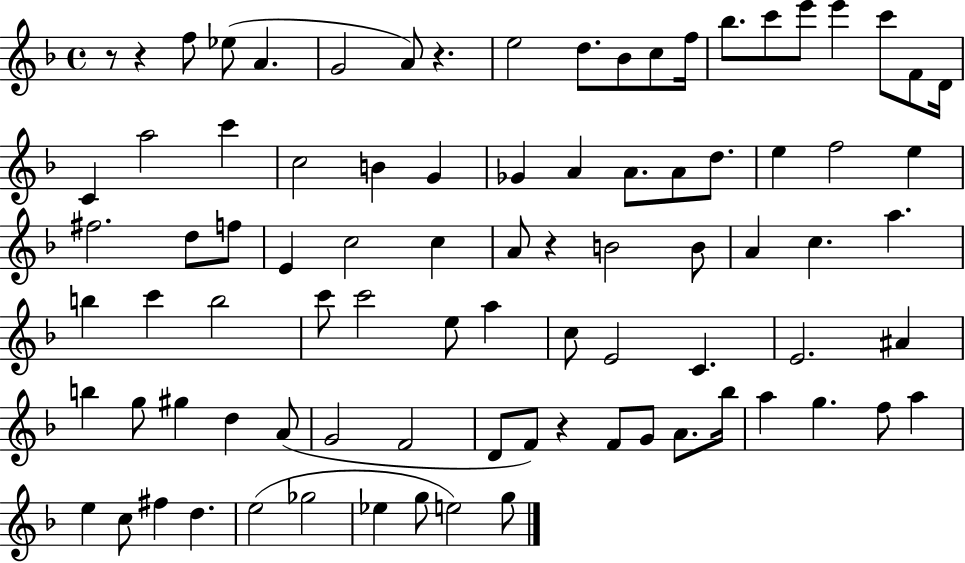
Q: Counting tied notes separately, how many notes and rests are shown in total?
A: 87